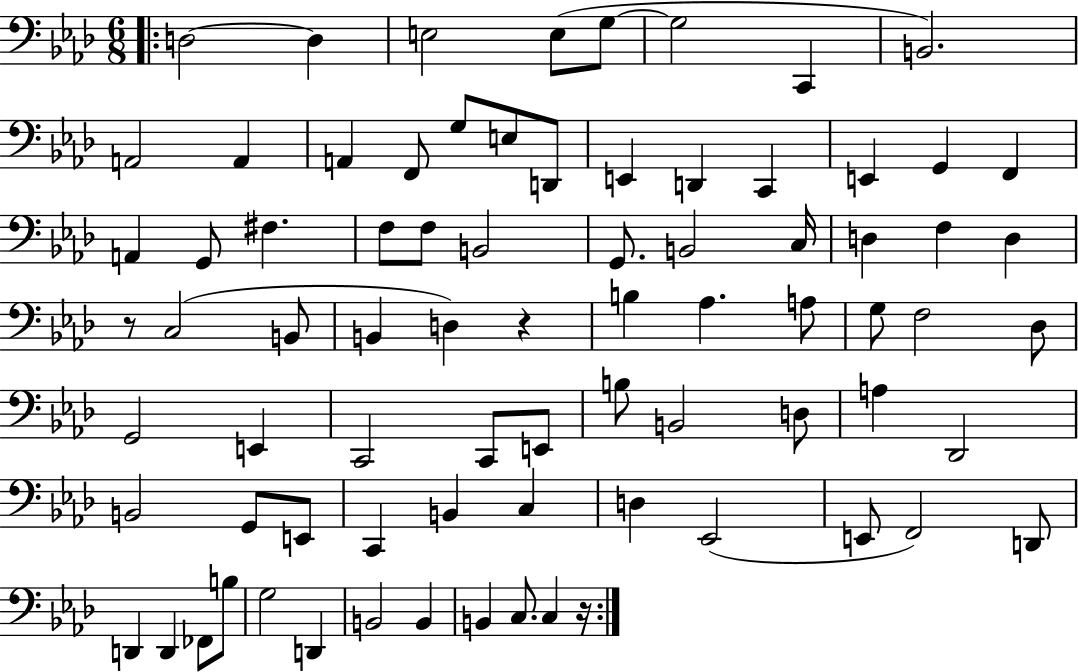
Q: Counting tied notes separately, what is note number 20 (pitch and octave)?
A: G2